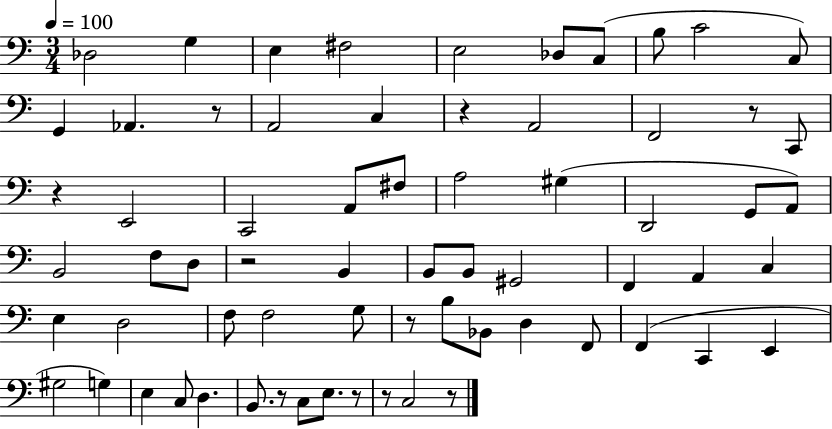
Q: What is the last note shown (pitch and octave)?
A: C3